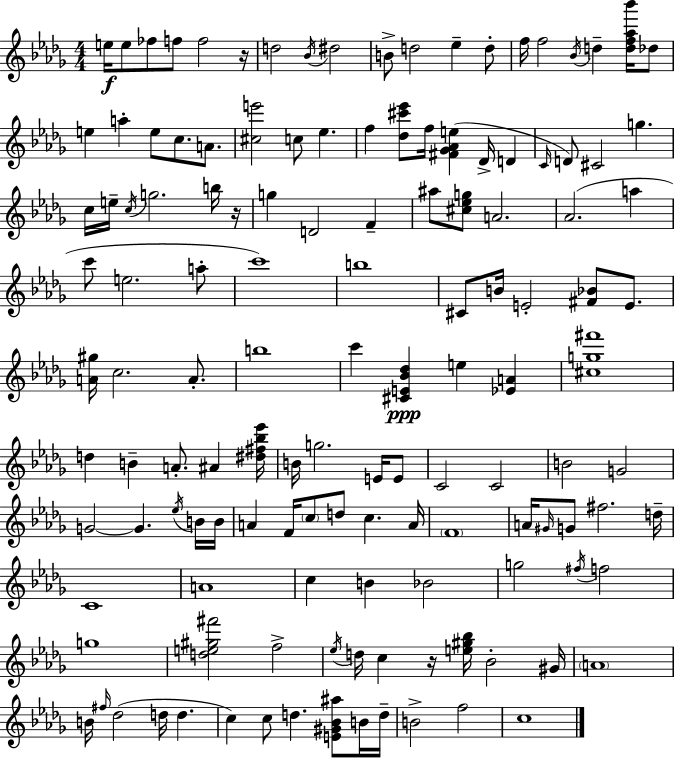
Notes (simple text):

E5/s E5/e Fb5/e F5/e F5/h R/s D5/h {Bb4/s} D#5/h B4/e D5/h Eb5/q D5/e F5/s F5/h {Bb4/s} D5/q [D5,F5,Ab5,Bb6]/s Db5/e E5/q A5/q E5/e C5/e. A4/e. [C#5,E6]/h C5/e Eb5/q. F5/q [Db5,C#6,Eb6]/e F5/s [F#4,Gb4,Ab4,E5]/q Db4/s D4/q {C4/s} D4/e C#4/h G5/q. C5/s E5/s {C5/s} G5/h. B5/s R/s G5/q D4/h F4/q A#5/e [C#5,Eb5,G5]/e A4/h. Ab4/h. A5/q C6/e E5/h. A5/e C6/w B5/w C#4/e B4/s E4/h [F#4,Bb4]/e E4/e. [A4,G#5]/s C5/h. A4/e. B5/w C6/q [C#4,E4,Bb4,Db5]/q E5/q [Eb4,A4]/q [C#5,G5,F#6]/w D5/q B4/q A4/e. A#4/q [D#5,F#5,Bb5,Eb6]/s B4/s G5/h. E4/s E4/e C4/h C4/h B4/h G4/h G4/h G4/q. {Eb5/s} B4/s B4/s A4/q F4/s C5/e D5/e C5/q. A4/s F4/w A4/s {G#4/s} G4/e F#5/h. D5/s C4/w A4/w C5/q B4/q Bb4/h G5/h {F#5/s} F5/h G5/w [D5,E5,G#5,F#6]/h F5/h {Eb5/s} D5/s C5/q R/s [E5,G#5,Bb5]/s Bb4/h G#4/s A4/w B4/s {F#5/s} Db5/h D5/s D5/q. C5/q C5/e D5/q. [E4,G#4,Bb4,A#5]/e B4/s D5/s B4/h F5/h C5/w